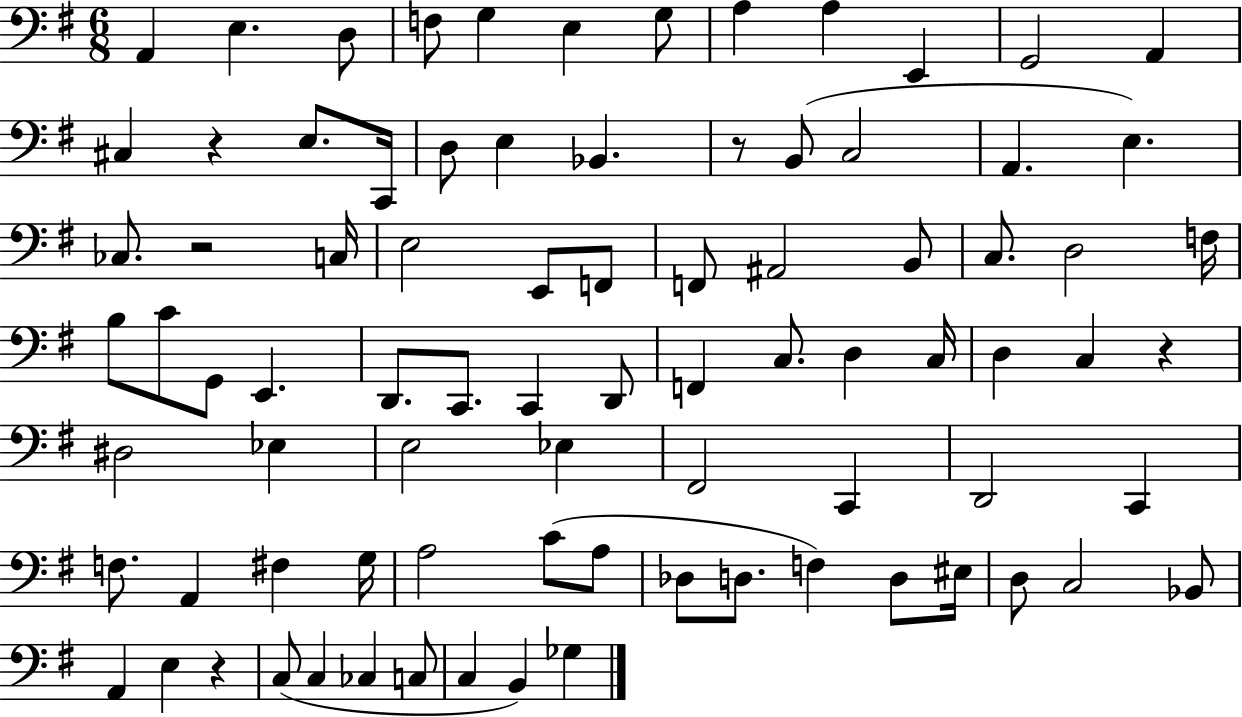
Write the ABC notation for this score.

X:1
T:
M:6/8
L:1/8
K:G clef=bass
A,,2 E,3 D, | =F, G,2 E,2 G, | A,2 A,2 E,,2 | G,,4 A,,2 |
^C,2 z2 E,3/2 =C,,/2 | D, E,2 _B,,3 | z (B,, C,4 | A,,3 E,3) |
_C,3/2 z4 =C,/2 | E,4 E,, =F,, | =F,, ^A,,4 B,, | C,3/2 D,4 =F,/2 |
B, C G,, E,,3 | D,,3/2 C,,3/2 C,,2 D,, | =F,,2 C,3/2 D,2 C,/2 | D,2 C,2 z2 |
^D,4 _E,2 | E,4 _E,2 | F,,4 C,,2 | D,,4 C,,2 |
=F,3/2 A,,2 ^F,2 G,/2 | A,4 (C A, | _D, =D,3/2 =F,2) =D, ^E,/2 | D, C,4 _B,, |
A,,2 E,2 z2 | (C, C,2 _C,2 =C, | C,2 B,,2) _G,2 |]